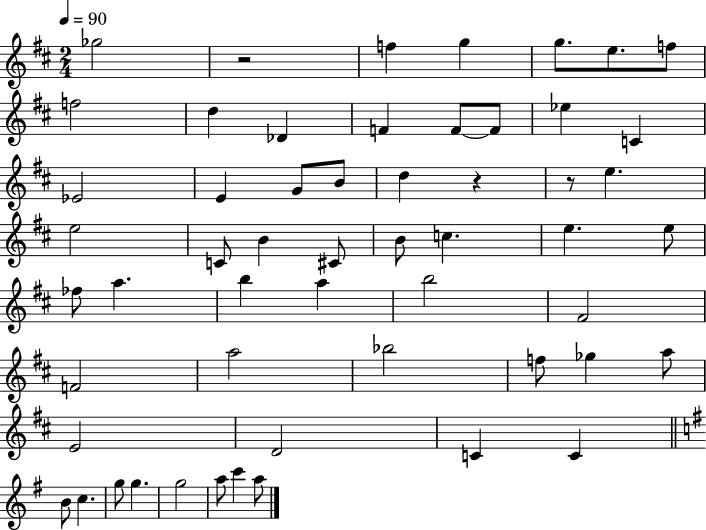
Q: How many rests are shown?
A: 3